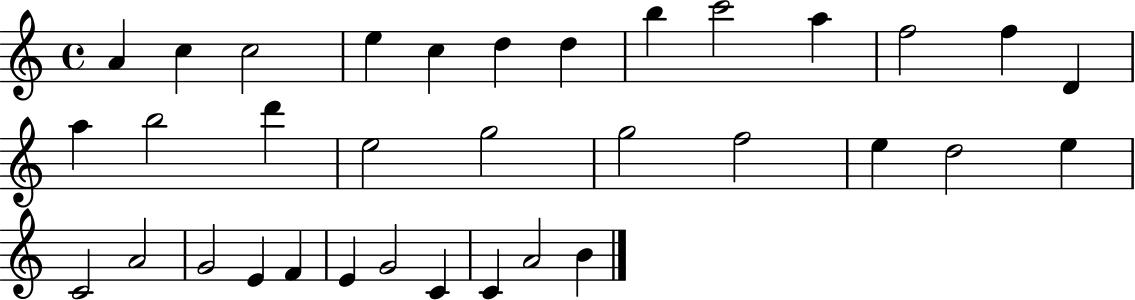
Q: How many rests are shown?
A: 0